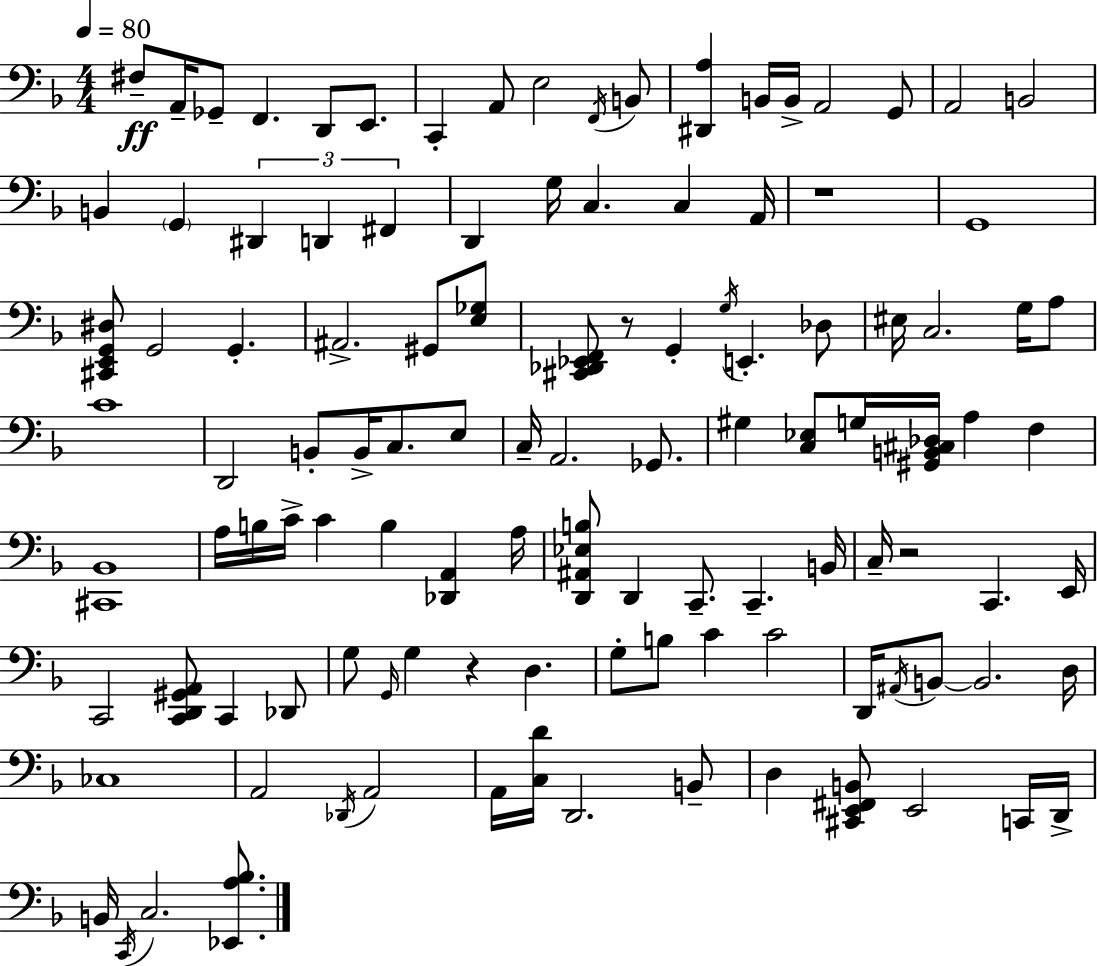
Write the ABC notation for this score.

X:1
T:
M:4/4
L:1/8
Q:1/4=80
K:Dm clef=bass
!ff!!tenuto!^F, !tenuto!A,,/2 !tenuto!_G,, =F,,3 D,, E,,3/2 | .C,,2 A,, E,4 {/F,,/2} =B,, | [^D,,A,]2 =B,,/2 !accent!=B,,/2 A,,4 G,, | A,,4 =B,,4 |
=B,,2 G,,2 (3^D,,2 =D,,2 ^F,,2 | D,,2 G,/2 C,3 C,2 A,,/2 | z8 | G,,8 |
[^C,,E,,G,,^D,] G,,4 .G,,3 | !accent!^A,,6 ^G,, [E,_G,] | [^C,,_D,,_E,,F,,] z .G,,2 {/G,/2} .=E,,3 _D, | ^E,/2 C,6 G,/2 A, |
C8 | D,,4 .=B,, !accent!=B,,/2 C,3/2 E, | !tenuto!C,/2 A,,6 _G,,3/2 | ^G,2 [C,_E,] =G,/2 [^G,,=B,,^C,_D,]/2 A,2 F,2 |
[^C,,B,,]8 | A,/2 =B,/2 !accent!C/2 C2 =B,2 [_D,,A,,]2 A,/2 | [D,,^A,,_E,=B,] D,,2 !tenuto!C,,3/2 !tenuto!C,,3 =B,,/2 | !tenuto!C,/2 z4 C,,3 E,,/2 |
C,,4 [C,,D,,^G,,A,,] C,,2 _D,, | G, {G,,/2} G,2 z2 D,3 | .G, =B, C2 C4 | D,,/2 {/^A,,/2} =B,,- =B,,6 D,/2 |
_C,8 | A,,4 {/_D,,/2} A,,4 | A,,/2 [C,D]/2 D,,6 !tenuto!=B,, | D,2 [^C,,E,,^F,,=B,,] E,,4 =C,,/2 !accent!D,,/2 |
=B,,/2 {/C,,/2} C,6 [_E,,A,_B,]3/2 |]